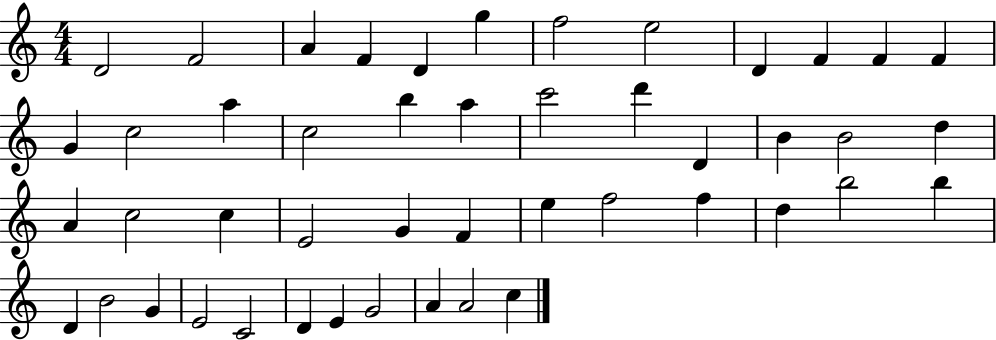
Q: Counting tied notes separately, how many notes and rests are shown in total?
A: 47